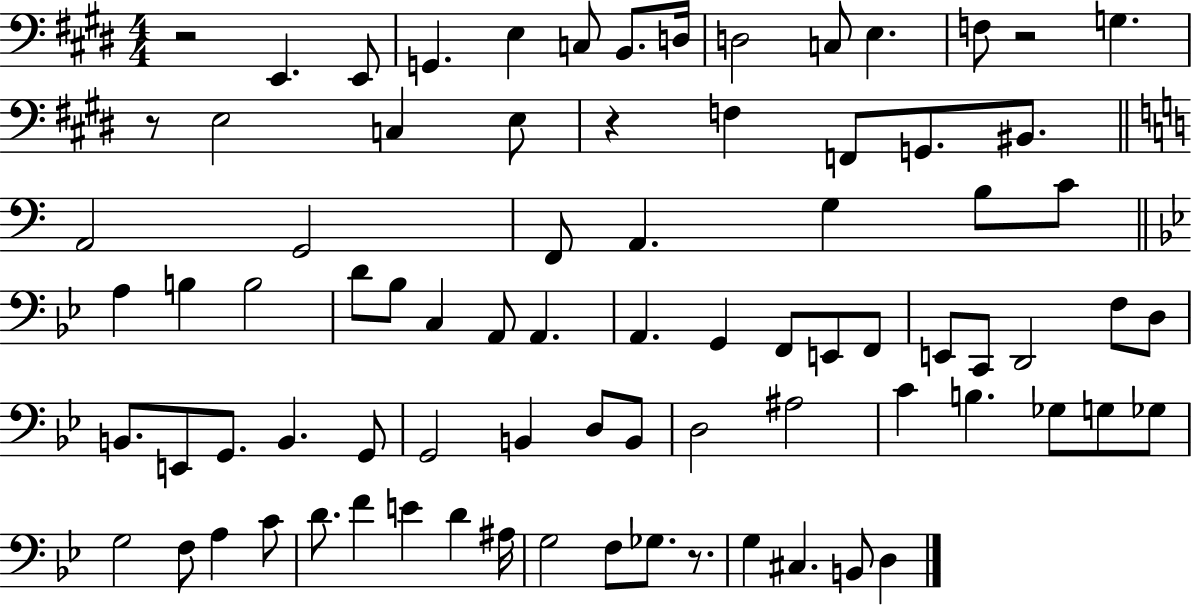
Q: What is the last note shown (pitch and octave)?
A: D3